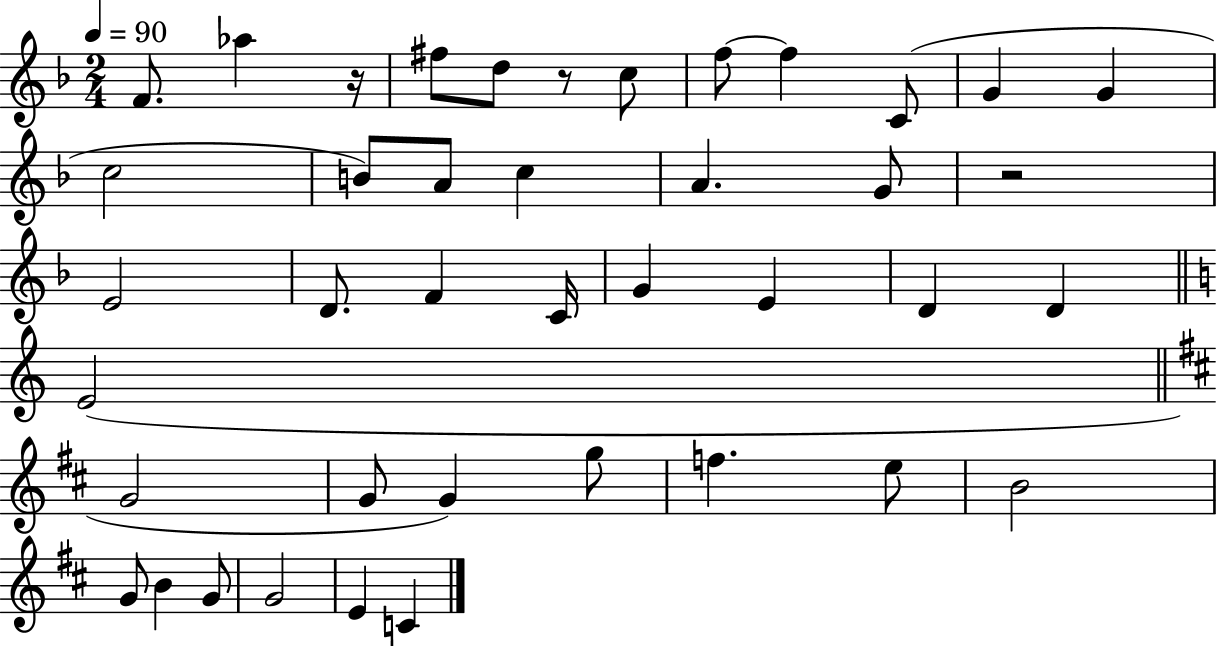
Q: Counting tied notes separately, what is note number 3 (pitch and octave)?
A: F#5